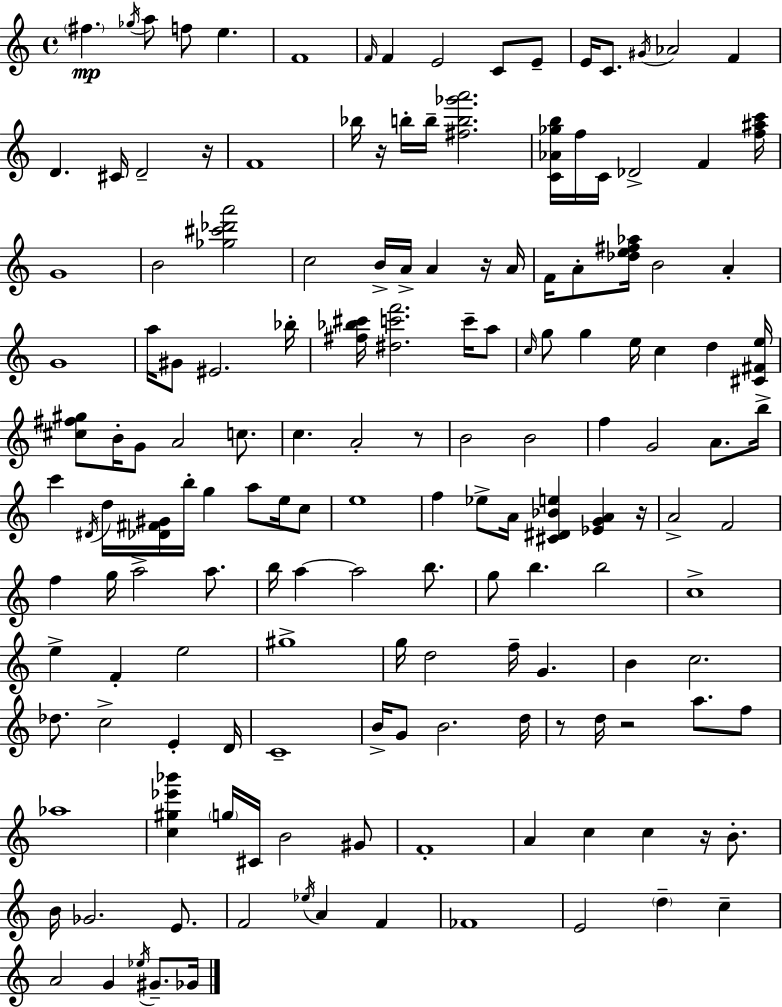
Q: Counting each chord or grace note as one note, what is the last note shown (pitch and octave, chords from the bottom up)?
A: Gb4